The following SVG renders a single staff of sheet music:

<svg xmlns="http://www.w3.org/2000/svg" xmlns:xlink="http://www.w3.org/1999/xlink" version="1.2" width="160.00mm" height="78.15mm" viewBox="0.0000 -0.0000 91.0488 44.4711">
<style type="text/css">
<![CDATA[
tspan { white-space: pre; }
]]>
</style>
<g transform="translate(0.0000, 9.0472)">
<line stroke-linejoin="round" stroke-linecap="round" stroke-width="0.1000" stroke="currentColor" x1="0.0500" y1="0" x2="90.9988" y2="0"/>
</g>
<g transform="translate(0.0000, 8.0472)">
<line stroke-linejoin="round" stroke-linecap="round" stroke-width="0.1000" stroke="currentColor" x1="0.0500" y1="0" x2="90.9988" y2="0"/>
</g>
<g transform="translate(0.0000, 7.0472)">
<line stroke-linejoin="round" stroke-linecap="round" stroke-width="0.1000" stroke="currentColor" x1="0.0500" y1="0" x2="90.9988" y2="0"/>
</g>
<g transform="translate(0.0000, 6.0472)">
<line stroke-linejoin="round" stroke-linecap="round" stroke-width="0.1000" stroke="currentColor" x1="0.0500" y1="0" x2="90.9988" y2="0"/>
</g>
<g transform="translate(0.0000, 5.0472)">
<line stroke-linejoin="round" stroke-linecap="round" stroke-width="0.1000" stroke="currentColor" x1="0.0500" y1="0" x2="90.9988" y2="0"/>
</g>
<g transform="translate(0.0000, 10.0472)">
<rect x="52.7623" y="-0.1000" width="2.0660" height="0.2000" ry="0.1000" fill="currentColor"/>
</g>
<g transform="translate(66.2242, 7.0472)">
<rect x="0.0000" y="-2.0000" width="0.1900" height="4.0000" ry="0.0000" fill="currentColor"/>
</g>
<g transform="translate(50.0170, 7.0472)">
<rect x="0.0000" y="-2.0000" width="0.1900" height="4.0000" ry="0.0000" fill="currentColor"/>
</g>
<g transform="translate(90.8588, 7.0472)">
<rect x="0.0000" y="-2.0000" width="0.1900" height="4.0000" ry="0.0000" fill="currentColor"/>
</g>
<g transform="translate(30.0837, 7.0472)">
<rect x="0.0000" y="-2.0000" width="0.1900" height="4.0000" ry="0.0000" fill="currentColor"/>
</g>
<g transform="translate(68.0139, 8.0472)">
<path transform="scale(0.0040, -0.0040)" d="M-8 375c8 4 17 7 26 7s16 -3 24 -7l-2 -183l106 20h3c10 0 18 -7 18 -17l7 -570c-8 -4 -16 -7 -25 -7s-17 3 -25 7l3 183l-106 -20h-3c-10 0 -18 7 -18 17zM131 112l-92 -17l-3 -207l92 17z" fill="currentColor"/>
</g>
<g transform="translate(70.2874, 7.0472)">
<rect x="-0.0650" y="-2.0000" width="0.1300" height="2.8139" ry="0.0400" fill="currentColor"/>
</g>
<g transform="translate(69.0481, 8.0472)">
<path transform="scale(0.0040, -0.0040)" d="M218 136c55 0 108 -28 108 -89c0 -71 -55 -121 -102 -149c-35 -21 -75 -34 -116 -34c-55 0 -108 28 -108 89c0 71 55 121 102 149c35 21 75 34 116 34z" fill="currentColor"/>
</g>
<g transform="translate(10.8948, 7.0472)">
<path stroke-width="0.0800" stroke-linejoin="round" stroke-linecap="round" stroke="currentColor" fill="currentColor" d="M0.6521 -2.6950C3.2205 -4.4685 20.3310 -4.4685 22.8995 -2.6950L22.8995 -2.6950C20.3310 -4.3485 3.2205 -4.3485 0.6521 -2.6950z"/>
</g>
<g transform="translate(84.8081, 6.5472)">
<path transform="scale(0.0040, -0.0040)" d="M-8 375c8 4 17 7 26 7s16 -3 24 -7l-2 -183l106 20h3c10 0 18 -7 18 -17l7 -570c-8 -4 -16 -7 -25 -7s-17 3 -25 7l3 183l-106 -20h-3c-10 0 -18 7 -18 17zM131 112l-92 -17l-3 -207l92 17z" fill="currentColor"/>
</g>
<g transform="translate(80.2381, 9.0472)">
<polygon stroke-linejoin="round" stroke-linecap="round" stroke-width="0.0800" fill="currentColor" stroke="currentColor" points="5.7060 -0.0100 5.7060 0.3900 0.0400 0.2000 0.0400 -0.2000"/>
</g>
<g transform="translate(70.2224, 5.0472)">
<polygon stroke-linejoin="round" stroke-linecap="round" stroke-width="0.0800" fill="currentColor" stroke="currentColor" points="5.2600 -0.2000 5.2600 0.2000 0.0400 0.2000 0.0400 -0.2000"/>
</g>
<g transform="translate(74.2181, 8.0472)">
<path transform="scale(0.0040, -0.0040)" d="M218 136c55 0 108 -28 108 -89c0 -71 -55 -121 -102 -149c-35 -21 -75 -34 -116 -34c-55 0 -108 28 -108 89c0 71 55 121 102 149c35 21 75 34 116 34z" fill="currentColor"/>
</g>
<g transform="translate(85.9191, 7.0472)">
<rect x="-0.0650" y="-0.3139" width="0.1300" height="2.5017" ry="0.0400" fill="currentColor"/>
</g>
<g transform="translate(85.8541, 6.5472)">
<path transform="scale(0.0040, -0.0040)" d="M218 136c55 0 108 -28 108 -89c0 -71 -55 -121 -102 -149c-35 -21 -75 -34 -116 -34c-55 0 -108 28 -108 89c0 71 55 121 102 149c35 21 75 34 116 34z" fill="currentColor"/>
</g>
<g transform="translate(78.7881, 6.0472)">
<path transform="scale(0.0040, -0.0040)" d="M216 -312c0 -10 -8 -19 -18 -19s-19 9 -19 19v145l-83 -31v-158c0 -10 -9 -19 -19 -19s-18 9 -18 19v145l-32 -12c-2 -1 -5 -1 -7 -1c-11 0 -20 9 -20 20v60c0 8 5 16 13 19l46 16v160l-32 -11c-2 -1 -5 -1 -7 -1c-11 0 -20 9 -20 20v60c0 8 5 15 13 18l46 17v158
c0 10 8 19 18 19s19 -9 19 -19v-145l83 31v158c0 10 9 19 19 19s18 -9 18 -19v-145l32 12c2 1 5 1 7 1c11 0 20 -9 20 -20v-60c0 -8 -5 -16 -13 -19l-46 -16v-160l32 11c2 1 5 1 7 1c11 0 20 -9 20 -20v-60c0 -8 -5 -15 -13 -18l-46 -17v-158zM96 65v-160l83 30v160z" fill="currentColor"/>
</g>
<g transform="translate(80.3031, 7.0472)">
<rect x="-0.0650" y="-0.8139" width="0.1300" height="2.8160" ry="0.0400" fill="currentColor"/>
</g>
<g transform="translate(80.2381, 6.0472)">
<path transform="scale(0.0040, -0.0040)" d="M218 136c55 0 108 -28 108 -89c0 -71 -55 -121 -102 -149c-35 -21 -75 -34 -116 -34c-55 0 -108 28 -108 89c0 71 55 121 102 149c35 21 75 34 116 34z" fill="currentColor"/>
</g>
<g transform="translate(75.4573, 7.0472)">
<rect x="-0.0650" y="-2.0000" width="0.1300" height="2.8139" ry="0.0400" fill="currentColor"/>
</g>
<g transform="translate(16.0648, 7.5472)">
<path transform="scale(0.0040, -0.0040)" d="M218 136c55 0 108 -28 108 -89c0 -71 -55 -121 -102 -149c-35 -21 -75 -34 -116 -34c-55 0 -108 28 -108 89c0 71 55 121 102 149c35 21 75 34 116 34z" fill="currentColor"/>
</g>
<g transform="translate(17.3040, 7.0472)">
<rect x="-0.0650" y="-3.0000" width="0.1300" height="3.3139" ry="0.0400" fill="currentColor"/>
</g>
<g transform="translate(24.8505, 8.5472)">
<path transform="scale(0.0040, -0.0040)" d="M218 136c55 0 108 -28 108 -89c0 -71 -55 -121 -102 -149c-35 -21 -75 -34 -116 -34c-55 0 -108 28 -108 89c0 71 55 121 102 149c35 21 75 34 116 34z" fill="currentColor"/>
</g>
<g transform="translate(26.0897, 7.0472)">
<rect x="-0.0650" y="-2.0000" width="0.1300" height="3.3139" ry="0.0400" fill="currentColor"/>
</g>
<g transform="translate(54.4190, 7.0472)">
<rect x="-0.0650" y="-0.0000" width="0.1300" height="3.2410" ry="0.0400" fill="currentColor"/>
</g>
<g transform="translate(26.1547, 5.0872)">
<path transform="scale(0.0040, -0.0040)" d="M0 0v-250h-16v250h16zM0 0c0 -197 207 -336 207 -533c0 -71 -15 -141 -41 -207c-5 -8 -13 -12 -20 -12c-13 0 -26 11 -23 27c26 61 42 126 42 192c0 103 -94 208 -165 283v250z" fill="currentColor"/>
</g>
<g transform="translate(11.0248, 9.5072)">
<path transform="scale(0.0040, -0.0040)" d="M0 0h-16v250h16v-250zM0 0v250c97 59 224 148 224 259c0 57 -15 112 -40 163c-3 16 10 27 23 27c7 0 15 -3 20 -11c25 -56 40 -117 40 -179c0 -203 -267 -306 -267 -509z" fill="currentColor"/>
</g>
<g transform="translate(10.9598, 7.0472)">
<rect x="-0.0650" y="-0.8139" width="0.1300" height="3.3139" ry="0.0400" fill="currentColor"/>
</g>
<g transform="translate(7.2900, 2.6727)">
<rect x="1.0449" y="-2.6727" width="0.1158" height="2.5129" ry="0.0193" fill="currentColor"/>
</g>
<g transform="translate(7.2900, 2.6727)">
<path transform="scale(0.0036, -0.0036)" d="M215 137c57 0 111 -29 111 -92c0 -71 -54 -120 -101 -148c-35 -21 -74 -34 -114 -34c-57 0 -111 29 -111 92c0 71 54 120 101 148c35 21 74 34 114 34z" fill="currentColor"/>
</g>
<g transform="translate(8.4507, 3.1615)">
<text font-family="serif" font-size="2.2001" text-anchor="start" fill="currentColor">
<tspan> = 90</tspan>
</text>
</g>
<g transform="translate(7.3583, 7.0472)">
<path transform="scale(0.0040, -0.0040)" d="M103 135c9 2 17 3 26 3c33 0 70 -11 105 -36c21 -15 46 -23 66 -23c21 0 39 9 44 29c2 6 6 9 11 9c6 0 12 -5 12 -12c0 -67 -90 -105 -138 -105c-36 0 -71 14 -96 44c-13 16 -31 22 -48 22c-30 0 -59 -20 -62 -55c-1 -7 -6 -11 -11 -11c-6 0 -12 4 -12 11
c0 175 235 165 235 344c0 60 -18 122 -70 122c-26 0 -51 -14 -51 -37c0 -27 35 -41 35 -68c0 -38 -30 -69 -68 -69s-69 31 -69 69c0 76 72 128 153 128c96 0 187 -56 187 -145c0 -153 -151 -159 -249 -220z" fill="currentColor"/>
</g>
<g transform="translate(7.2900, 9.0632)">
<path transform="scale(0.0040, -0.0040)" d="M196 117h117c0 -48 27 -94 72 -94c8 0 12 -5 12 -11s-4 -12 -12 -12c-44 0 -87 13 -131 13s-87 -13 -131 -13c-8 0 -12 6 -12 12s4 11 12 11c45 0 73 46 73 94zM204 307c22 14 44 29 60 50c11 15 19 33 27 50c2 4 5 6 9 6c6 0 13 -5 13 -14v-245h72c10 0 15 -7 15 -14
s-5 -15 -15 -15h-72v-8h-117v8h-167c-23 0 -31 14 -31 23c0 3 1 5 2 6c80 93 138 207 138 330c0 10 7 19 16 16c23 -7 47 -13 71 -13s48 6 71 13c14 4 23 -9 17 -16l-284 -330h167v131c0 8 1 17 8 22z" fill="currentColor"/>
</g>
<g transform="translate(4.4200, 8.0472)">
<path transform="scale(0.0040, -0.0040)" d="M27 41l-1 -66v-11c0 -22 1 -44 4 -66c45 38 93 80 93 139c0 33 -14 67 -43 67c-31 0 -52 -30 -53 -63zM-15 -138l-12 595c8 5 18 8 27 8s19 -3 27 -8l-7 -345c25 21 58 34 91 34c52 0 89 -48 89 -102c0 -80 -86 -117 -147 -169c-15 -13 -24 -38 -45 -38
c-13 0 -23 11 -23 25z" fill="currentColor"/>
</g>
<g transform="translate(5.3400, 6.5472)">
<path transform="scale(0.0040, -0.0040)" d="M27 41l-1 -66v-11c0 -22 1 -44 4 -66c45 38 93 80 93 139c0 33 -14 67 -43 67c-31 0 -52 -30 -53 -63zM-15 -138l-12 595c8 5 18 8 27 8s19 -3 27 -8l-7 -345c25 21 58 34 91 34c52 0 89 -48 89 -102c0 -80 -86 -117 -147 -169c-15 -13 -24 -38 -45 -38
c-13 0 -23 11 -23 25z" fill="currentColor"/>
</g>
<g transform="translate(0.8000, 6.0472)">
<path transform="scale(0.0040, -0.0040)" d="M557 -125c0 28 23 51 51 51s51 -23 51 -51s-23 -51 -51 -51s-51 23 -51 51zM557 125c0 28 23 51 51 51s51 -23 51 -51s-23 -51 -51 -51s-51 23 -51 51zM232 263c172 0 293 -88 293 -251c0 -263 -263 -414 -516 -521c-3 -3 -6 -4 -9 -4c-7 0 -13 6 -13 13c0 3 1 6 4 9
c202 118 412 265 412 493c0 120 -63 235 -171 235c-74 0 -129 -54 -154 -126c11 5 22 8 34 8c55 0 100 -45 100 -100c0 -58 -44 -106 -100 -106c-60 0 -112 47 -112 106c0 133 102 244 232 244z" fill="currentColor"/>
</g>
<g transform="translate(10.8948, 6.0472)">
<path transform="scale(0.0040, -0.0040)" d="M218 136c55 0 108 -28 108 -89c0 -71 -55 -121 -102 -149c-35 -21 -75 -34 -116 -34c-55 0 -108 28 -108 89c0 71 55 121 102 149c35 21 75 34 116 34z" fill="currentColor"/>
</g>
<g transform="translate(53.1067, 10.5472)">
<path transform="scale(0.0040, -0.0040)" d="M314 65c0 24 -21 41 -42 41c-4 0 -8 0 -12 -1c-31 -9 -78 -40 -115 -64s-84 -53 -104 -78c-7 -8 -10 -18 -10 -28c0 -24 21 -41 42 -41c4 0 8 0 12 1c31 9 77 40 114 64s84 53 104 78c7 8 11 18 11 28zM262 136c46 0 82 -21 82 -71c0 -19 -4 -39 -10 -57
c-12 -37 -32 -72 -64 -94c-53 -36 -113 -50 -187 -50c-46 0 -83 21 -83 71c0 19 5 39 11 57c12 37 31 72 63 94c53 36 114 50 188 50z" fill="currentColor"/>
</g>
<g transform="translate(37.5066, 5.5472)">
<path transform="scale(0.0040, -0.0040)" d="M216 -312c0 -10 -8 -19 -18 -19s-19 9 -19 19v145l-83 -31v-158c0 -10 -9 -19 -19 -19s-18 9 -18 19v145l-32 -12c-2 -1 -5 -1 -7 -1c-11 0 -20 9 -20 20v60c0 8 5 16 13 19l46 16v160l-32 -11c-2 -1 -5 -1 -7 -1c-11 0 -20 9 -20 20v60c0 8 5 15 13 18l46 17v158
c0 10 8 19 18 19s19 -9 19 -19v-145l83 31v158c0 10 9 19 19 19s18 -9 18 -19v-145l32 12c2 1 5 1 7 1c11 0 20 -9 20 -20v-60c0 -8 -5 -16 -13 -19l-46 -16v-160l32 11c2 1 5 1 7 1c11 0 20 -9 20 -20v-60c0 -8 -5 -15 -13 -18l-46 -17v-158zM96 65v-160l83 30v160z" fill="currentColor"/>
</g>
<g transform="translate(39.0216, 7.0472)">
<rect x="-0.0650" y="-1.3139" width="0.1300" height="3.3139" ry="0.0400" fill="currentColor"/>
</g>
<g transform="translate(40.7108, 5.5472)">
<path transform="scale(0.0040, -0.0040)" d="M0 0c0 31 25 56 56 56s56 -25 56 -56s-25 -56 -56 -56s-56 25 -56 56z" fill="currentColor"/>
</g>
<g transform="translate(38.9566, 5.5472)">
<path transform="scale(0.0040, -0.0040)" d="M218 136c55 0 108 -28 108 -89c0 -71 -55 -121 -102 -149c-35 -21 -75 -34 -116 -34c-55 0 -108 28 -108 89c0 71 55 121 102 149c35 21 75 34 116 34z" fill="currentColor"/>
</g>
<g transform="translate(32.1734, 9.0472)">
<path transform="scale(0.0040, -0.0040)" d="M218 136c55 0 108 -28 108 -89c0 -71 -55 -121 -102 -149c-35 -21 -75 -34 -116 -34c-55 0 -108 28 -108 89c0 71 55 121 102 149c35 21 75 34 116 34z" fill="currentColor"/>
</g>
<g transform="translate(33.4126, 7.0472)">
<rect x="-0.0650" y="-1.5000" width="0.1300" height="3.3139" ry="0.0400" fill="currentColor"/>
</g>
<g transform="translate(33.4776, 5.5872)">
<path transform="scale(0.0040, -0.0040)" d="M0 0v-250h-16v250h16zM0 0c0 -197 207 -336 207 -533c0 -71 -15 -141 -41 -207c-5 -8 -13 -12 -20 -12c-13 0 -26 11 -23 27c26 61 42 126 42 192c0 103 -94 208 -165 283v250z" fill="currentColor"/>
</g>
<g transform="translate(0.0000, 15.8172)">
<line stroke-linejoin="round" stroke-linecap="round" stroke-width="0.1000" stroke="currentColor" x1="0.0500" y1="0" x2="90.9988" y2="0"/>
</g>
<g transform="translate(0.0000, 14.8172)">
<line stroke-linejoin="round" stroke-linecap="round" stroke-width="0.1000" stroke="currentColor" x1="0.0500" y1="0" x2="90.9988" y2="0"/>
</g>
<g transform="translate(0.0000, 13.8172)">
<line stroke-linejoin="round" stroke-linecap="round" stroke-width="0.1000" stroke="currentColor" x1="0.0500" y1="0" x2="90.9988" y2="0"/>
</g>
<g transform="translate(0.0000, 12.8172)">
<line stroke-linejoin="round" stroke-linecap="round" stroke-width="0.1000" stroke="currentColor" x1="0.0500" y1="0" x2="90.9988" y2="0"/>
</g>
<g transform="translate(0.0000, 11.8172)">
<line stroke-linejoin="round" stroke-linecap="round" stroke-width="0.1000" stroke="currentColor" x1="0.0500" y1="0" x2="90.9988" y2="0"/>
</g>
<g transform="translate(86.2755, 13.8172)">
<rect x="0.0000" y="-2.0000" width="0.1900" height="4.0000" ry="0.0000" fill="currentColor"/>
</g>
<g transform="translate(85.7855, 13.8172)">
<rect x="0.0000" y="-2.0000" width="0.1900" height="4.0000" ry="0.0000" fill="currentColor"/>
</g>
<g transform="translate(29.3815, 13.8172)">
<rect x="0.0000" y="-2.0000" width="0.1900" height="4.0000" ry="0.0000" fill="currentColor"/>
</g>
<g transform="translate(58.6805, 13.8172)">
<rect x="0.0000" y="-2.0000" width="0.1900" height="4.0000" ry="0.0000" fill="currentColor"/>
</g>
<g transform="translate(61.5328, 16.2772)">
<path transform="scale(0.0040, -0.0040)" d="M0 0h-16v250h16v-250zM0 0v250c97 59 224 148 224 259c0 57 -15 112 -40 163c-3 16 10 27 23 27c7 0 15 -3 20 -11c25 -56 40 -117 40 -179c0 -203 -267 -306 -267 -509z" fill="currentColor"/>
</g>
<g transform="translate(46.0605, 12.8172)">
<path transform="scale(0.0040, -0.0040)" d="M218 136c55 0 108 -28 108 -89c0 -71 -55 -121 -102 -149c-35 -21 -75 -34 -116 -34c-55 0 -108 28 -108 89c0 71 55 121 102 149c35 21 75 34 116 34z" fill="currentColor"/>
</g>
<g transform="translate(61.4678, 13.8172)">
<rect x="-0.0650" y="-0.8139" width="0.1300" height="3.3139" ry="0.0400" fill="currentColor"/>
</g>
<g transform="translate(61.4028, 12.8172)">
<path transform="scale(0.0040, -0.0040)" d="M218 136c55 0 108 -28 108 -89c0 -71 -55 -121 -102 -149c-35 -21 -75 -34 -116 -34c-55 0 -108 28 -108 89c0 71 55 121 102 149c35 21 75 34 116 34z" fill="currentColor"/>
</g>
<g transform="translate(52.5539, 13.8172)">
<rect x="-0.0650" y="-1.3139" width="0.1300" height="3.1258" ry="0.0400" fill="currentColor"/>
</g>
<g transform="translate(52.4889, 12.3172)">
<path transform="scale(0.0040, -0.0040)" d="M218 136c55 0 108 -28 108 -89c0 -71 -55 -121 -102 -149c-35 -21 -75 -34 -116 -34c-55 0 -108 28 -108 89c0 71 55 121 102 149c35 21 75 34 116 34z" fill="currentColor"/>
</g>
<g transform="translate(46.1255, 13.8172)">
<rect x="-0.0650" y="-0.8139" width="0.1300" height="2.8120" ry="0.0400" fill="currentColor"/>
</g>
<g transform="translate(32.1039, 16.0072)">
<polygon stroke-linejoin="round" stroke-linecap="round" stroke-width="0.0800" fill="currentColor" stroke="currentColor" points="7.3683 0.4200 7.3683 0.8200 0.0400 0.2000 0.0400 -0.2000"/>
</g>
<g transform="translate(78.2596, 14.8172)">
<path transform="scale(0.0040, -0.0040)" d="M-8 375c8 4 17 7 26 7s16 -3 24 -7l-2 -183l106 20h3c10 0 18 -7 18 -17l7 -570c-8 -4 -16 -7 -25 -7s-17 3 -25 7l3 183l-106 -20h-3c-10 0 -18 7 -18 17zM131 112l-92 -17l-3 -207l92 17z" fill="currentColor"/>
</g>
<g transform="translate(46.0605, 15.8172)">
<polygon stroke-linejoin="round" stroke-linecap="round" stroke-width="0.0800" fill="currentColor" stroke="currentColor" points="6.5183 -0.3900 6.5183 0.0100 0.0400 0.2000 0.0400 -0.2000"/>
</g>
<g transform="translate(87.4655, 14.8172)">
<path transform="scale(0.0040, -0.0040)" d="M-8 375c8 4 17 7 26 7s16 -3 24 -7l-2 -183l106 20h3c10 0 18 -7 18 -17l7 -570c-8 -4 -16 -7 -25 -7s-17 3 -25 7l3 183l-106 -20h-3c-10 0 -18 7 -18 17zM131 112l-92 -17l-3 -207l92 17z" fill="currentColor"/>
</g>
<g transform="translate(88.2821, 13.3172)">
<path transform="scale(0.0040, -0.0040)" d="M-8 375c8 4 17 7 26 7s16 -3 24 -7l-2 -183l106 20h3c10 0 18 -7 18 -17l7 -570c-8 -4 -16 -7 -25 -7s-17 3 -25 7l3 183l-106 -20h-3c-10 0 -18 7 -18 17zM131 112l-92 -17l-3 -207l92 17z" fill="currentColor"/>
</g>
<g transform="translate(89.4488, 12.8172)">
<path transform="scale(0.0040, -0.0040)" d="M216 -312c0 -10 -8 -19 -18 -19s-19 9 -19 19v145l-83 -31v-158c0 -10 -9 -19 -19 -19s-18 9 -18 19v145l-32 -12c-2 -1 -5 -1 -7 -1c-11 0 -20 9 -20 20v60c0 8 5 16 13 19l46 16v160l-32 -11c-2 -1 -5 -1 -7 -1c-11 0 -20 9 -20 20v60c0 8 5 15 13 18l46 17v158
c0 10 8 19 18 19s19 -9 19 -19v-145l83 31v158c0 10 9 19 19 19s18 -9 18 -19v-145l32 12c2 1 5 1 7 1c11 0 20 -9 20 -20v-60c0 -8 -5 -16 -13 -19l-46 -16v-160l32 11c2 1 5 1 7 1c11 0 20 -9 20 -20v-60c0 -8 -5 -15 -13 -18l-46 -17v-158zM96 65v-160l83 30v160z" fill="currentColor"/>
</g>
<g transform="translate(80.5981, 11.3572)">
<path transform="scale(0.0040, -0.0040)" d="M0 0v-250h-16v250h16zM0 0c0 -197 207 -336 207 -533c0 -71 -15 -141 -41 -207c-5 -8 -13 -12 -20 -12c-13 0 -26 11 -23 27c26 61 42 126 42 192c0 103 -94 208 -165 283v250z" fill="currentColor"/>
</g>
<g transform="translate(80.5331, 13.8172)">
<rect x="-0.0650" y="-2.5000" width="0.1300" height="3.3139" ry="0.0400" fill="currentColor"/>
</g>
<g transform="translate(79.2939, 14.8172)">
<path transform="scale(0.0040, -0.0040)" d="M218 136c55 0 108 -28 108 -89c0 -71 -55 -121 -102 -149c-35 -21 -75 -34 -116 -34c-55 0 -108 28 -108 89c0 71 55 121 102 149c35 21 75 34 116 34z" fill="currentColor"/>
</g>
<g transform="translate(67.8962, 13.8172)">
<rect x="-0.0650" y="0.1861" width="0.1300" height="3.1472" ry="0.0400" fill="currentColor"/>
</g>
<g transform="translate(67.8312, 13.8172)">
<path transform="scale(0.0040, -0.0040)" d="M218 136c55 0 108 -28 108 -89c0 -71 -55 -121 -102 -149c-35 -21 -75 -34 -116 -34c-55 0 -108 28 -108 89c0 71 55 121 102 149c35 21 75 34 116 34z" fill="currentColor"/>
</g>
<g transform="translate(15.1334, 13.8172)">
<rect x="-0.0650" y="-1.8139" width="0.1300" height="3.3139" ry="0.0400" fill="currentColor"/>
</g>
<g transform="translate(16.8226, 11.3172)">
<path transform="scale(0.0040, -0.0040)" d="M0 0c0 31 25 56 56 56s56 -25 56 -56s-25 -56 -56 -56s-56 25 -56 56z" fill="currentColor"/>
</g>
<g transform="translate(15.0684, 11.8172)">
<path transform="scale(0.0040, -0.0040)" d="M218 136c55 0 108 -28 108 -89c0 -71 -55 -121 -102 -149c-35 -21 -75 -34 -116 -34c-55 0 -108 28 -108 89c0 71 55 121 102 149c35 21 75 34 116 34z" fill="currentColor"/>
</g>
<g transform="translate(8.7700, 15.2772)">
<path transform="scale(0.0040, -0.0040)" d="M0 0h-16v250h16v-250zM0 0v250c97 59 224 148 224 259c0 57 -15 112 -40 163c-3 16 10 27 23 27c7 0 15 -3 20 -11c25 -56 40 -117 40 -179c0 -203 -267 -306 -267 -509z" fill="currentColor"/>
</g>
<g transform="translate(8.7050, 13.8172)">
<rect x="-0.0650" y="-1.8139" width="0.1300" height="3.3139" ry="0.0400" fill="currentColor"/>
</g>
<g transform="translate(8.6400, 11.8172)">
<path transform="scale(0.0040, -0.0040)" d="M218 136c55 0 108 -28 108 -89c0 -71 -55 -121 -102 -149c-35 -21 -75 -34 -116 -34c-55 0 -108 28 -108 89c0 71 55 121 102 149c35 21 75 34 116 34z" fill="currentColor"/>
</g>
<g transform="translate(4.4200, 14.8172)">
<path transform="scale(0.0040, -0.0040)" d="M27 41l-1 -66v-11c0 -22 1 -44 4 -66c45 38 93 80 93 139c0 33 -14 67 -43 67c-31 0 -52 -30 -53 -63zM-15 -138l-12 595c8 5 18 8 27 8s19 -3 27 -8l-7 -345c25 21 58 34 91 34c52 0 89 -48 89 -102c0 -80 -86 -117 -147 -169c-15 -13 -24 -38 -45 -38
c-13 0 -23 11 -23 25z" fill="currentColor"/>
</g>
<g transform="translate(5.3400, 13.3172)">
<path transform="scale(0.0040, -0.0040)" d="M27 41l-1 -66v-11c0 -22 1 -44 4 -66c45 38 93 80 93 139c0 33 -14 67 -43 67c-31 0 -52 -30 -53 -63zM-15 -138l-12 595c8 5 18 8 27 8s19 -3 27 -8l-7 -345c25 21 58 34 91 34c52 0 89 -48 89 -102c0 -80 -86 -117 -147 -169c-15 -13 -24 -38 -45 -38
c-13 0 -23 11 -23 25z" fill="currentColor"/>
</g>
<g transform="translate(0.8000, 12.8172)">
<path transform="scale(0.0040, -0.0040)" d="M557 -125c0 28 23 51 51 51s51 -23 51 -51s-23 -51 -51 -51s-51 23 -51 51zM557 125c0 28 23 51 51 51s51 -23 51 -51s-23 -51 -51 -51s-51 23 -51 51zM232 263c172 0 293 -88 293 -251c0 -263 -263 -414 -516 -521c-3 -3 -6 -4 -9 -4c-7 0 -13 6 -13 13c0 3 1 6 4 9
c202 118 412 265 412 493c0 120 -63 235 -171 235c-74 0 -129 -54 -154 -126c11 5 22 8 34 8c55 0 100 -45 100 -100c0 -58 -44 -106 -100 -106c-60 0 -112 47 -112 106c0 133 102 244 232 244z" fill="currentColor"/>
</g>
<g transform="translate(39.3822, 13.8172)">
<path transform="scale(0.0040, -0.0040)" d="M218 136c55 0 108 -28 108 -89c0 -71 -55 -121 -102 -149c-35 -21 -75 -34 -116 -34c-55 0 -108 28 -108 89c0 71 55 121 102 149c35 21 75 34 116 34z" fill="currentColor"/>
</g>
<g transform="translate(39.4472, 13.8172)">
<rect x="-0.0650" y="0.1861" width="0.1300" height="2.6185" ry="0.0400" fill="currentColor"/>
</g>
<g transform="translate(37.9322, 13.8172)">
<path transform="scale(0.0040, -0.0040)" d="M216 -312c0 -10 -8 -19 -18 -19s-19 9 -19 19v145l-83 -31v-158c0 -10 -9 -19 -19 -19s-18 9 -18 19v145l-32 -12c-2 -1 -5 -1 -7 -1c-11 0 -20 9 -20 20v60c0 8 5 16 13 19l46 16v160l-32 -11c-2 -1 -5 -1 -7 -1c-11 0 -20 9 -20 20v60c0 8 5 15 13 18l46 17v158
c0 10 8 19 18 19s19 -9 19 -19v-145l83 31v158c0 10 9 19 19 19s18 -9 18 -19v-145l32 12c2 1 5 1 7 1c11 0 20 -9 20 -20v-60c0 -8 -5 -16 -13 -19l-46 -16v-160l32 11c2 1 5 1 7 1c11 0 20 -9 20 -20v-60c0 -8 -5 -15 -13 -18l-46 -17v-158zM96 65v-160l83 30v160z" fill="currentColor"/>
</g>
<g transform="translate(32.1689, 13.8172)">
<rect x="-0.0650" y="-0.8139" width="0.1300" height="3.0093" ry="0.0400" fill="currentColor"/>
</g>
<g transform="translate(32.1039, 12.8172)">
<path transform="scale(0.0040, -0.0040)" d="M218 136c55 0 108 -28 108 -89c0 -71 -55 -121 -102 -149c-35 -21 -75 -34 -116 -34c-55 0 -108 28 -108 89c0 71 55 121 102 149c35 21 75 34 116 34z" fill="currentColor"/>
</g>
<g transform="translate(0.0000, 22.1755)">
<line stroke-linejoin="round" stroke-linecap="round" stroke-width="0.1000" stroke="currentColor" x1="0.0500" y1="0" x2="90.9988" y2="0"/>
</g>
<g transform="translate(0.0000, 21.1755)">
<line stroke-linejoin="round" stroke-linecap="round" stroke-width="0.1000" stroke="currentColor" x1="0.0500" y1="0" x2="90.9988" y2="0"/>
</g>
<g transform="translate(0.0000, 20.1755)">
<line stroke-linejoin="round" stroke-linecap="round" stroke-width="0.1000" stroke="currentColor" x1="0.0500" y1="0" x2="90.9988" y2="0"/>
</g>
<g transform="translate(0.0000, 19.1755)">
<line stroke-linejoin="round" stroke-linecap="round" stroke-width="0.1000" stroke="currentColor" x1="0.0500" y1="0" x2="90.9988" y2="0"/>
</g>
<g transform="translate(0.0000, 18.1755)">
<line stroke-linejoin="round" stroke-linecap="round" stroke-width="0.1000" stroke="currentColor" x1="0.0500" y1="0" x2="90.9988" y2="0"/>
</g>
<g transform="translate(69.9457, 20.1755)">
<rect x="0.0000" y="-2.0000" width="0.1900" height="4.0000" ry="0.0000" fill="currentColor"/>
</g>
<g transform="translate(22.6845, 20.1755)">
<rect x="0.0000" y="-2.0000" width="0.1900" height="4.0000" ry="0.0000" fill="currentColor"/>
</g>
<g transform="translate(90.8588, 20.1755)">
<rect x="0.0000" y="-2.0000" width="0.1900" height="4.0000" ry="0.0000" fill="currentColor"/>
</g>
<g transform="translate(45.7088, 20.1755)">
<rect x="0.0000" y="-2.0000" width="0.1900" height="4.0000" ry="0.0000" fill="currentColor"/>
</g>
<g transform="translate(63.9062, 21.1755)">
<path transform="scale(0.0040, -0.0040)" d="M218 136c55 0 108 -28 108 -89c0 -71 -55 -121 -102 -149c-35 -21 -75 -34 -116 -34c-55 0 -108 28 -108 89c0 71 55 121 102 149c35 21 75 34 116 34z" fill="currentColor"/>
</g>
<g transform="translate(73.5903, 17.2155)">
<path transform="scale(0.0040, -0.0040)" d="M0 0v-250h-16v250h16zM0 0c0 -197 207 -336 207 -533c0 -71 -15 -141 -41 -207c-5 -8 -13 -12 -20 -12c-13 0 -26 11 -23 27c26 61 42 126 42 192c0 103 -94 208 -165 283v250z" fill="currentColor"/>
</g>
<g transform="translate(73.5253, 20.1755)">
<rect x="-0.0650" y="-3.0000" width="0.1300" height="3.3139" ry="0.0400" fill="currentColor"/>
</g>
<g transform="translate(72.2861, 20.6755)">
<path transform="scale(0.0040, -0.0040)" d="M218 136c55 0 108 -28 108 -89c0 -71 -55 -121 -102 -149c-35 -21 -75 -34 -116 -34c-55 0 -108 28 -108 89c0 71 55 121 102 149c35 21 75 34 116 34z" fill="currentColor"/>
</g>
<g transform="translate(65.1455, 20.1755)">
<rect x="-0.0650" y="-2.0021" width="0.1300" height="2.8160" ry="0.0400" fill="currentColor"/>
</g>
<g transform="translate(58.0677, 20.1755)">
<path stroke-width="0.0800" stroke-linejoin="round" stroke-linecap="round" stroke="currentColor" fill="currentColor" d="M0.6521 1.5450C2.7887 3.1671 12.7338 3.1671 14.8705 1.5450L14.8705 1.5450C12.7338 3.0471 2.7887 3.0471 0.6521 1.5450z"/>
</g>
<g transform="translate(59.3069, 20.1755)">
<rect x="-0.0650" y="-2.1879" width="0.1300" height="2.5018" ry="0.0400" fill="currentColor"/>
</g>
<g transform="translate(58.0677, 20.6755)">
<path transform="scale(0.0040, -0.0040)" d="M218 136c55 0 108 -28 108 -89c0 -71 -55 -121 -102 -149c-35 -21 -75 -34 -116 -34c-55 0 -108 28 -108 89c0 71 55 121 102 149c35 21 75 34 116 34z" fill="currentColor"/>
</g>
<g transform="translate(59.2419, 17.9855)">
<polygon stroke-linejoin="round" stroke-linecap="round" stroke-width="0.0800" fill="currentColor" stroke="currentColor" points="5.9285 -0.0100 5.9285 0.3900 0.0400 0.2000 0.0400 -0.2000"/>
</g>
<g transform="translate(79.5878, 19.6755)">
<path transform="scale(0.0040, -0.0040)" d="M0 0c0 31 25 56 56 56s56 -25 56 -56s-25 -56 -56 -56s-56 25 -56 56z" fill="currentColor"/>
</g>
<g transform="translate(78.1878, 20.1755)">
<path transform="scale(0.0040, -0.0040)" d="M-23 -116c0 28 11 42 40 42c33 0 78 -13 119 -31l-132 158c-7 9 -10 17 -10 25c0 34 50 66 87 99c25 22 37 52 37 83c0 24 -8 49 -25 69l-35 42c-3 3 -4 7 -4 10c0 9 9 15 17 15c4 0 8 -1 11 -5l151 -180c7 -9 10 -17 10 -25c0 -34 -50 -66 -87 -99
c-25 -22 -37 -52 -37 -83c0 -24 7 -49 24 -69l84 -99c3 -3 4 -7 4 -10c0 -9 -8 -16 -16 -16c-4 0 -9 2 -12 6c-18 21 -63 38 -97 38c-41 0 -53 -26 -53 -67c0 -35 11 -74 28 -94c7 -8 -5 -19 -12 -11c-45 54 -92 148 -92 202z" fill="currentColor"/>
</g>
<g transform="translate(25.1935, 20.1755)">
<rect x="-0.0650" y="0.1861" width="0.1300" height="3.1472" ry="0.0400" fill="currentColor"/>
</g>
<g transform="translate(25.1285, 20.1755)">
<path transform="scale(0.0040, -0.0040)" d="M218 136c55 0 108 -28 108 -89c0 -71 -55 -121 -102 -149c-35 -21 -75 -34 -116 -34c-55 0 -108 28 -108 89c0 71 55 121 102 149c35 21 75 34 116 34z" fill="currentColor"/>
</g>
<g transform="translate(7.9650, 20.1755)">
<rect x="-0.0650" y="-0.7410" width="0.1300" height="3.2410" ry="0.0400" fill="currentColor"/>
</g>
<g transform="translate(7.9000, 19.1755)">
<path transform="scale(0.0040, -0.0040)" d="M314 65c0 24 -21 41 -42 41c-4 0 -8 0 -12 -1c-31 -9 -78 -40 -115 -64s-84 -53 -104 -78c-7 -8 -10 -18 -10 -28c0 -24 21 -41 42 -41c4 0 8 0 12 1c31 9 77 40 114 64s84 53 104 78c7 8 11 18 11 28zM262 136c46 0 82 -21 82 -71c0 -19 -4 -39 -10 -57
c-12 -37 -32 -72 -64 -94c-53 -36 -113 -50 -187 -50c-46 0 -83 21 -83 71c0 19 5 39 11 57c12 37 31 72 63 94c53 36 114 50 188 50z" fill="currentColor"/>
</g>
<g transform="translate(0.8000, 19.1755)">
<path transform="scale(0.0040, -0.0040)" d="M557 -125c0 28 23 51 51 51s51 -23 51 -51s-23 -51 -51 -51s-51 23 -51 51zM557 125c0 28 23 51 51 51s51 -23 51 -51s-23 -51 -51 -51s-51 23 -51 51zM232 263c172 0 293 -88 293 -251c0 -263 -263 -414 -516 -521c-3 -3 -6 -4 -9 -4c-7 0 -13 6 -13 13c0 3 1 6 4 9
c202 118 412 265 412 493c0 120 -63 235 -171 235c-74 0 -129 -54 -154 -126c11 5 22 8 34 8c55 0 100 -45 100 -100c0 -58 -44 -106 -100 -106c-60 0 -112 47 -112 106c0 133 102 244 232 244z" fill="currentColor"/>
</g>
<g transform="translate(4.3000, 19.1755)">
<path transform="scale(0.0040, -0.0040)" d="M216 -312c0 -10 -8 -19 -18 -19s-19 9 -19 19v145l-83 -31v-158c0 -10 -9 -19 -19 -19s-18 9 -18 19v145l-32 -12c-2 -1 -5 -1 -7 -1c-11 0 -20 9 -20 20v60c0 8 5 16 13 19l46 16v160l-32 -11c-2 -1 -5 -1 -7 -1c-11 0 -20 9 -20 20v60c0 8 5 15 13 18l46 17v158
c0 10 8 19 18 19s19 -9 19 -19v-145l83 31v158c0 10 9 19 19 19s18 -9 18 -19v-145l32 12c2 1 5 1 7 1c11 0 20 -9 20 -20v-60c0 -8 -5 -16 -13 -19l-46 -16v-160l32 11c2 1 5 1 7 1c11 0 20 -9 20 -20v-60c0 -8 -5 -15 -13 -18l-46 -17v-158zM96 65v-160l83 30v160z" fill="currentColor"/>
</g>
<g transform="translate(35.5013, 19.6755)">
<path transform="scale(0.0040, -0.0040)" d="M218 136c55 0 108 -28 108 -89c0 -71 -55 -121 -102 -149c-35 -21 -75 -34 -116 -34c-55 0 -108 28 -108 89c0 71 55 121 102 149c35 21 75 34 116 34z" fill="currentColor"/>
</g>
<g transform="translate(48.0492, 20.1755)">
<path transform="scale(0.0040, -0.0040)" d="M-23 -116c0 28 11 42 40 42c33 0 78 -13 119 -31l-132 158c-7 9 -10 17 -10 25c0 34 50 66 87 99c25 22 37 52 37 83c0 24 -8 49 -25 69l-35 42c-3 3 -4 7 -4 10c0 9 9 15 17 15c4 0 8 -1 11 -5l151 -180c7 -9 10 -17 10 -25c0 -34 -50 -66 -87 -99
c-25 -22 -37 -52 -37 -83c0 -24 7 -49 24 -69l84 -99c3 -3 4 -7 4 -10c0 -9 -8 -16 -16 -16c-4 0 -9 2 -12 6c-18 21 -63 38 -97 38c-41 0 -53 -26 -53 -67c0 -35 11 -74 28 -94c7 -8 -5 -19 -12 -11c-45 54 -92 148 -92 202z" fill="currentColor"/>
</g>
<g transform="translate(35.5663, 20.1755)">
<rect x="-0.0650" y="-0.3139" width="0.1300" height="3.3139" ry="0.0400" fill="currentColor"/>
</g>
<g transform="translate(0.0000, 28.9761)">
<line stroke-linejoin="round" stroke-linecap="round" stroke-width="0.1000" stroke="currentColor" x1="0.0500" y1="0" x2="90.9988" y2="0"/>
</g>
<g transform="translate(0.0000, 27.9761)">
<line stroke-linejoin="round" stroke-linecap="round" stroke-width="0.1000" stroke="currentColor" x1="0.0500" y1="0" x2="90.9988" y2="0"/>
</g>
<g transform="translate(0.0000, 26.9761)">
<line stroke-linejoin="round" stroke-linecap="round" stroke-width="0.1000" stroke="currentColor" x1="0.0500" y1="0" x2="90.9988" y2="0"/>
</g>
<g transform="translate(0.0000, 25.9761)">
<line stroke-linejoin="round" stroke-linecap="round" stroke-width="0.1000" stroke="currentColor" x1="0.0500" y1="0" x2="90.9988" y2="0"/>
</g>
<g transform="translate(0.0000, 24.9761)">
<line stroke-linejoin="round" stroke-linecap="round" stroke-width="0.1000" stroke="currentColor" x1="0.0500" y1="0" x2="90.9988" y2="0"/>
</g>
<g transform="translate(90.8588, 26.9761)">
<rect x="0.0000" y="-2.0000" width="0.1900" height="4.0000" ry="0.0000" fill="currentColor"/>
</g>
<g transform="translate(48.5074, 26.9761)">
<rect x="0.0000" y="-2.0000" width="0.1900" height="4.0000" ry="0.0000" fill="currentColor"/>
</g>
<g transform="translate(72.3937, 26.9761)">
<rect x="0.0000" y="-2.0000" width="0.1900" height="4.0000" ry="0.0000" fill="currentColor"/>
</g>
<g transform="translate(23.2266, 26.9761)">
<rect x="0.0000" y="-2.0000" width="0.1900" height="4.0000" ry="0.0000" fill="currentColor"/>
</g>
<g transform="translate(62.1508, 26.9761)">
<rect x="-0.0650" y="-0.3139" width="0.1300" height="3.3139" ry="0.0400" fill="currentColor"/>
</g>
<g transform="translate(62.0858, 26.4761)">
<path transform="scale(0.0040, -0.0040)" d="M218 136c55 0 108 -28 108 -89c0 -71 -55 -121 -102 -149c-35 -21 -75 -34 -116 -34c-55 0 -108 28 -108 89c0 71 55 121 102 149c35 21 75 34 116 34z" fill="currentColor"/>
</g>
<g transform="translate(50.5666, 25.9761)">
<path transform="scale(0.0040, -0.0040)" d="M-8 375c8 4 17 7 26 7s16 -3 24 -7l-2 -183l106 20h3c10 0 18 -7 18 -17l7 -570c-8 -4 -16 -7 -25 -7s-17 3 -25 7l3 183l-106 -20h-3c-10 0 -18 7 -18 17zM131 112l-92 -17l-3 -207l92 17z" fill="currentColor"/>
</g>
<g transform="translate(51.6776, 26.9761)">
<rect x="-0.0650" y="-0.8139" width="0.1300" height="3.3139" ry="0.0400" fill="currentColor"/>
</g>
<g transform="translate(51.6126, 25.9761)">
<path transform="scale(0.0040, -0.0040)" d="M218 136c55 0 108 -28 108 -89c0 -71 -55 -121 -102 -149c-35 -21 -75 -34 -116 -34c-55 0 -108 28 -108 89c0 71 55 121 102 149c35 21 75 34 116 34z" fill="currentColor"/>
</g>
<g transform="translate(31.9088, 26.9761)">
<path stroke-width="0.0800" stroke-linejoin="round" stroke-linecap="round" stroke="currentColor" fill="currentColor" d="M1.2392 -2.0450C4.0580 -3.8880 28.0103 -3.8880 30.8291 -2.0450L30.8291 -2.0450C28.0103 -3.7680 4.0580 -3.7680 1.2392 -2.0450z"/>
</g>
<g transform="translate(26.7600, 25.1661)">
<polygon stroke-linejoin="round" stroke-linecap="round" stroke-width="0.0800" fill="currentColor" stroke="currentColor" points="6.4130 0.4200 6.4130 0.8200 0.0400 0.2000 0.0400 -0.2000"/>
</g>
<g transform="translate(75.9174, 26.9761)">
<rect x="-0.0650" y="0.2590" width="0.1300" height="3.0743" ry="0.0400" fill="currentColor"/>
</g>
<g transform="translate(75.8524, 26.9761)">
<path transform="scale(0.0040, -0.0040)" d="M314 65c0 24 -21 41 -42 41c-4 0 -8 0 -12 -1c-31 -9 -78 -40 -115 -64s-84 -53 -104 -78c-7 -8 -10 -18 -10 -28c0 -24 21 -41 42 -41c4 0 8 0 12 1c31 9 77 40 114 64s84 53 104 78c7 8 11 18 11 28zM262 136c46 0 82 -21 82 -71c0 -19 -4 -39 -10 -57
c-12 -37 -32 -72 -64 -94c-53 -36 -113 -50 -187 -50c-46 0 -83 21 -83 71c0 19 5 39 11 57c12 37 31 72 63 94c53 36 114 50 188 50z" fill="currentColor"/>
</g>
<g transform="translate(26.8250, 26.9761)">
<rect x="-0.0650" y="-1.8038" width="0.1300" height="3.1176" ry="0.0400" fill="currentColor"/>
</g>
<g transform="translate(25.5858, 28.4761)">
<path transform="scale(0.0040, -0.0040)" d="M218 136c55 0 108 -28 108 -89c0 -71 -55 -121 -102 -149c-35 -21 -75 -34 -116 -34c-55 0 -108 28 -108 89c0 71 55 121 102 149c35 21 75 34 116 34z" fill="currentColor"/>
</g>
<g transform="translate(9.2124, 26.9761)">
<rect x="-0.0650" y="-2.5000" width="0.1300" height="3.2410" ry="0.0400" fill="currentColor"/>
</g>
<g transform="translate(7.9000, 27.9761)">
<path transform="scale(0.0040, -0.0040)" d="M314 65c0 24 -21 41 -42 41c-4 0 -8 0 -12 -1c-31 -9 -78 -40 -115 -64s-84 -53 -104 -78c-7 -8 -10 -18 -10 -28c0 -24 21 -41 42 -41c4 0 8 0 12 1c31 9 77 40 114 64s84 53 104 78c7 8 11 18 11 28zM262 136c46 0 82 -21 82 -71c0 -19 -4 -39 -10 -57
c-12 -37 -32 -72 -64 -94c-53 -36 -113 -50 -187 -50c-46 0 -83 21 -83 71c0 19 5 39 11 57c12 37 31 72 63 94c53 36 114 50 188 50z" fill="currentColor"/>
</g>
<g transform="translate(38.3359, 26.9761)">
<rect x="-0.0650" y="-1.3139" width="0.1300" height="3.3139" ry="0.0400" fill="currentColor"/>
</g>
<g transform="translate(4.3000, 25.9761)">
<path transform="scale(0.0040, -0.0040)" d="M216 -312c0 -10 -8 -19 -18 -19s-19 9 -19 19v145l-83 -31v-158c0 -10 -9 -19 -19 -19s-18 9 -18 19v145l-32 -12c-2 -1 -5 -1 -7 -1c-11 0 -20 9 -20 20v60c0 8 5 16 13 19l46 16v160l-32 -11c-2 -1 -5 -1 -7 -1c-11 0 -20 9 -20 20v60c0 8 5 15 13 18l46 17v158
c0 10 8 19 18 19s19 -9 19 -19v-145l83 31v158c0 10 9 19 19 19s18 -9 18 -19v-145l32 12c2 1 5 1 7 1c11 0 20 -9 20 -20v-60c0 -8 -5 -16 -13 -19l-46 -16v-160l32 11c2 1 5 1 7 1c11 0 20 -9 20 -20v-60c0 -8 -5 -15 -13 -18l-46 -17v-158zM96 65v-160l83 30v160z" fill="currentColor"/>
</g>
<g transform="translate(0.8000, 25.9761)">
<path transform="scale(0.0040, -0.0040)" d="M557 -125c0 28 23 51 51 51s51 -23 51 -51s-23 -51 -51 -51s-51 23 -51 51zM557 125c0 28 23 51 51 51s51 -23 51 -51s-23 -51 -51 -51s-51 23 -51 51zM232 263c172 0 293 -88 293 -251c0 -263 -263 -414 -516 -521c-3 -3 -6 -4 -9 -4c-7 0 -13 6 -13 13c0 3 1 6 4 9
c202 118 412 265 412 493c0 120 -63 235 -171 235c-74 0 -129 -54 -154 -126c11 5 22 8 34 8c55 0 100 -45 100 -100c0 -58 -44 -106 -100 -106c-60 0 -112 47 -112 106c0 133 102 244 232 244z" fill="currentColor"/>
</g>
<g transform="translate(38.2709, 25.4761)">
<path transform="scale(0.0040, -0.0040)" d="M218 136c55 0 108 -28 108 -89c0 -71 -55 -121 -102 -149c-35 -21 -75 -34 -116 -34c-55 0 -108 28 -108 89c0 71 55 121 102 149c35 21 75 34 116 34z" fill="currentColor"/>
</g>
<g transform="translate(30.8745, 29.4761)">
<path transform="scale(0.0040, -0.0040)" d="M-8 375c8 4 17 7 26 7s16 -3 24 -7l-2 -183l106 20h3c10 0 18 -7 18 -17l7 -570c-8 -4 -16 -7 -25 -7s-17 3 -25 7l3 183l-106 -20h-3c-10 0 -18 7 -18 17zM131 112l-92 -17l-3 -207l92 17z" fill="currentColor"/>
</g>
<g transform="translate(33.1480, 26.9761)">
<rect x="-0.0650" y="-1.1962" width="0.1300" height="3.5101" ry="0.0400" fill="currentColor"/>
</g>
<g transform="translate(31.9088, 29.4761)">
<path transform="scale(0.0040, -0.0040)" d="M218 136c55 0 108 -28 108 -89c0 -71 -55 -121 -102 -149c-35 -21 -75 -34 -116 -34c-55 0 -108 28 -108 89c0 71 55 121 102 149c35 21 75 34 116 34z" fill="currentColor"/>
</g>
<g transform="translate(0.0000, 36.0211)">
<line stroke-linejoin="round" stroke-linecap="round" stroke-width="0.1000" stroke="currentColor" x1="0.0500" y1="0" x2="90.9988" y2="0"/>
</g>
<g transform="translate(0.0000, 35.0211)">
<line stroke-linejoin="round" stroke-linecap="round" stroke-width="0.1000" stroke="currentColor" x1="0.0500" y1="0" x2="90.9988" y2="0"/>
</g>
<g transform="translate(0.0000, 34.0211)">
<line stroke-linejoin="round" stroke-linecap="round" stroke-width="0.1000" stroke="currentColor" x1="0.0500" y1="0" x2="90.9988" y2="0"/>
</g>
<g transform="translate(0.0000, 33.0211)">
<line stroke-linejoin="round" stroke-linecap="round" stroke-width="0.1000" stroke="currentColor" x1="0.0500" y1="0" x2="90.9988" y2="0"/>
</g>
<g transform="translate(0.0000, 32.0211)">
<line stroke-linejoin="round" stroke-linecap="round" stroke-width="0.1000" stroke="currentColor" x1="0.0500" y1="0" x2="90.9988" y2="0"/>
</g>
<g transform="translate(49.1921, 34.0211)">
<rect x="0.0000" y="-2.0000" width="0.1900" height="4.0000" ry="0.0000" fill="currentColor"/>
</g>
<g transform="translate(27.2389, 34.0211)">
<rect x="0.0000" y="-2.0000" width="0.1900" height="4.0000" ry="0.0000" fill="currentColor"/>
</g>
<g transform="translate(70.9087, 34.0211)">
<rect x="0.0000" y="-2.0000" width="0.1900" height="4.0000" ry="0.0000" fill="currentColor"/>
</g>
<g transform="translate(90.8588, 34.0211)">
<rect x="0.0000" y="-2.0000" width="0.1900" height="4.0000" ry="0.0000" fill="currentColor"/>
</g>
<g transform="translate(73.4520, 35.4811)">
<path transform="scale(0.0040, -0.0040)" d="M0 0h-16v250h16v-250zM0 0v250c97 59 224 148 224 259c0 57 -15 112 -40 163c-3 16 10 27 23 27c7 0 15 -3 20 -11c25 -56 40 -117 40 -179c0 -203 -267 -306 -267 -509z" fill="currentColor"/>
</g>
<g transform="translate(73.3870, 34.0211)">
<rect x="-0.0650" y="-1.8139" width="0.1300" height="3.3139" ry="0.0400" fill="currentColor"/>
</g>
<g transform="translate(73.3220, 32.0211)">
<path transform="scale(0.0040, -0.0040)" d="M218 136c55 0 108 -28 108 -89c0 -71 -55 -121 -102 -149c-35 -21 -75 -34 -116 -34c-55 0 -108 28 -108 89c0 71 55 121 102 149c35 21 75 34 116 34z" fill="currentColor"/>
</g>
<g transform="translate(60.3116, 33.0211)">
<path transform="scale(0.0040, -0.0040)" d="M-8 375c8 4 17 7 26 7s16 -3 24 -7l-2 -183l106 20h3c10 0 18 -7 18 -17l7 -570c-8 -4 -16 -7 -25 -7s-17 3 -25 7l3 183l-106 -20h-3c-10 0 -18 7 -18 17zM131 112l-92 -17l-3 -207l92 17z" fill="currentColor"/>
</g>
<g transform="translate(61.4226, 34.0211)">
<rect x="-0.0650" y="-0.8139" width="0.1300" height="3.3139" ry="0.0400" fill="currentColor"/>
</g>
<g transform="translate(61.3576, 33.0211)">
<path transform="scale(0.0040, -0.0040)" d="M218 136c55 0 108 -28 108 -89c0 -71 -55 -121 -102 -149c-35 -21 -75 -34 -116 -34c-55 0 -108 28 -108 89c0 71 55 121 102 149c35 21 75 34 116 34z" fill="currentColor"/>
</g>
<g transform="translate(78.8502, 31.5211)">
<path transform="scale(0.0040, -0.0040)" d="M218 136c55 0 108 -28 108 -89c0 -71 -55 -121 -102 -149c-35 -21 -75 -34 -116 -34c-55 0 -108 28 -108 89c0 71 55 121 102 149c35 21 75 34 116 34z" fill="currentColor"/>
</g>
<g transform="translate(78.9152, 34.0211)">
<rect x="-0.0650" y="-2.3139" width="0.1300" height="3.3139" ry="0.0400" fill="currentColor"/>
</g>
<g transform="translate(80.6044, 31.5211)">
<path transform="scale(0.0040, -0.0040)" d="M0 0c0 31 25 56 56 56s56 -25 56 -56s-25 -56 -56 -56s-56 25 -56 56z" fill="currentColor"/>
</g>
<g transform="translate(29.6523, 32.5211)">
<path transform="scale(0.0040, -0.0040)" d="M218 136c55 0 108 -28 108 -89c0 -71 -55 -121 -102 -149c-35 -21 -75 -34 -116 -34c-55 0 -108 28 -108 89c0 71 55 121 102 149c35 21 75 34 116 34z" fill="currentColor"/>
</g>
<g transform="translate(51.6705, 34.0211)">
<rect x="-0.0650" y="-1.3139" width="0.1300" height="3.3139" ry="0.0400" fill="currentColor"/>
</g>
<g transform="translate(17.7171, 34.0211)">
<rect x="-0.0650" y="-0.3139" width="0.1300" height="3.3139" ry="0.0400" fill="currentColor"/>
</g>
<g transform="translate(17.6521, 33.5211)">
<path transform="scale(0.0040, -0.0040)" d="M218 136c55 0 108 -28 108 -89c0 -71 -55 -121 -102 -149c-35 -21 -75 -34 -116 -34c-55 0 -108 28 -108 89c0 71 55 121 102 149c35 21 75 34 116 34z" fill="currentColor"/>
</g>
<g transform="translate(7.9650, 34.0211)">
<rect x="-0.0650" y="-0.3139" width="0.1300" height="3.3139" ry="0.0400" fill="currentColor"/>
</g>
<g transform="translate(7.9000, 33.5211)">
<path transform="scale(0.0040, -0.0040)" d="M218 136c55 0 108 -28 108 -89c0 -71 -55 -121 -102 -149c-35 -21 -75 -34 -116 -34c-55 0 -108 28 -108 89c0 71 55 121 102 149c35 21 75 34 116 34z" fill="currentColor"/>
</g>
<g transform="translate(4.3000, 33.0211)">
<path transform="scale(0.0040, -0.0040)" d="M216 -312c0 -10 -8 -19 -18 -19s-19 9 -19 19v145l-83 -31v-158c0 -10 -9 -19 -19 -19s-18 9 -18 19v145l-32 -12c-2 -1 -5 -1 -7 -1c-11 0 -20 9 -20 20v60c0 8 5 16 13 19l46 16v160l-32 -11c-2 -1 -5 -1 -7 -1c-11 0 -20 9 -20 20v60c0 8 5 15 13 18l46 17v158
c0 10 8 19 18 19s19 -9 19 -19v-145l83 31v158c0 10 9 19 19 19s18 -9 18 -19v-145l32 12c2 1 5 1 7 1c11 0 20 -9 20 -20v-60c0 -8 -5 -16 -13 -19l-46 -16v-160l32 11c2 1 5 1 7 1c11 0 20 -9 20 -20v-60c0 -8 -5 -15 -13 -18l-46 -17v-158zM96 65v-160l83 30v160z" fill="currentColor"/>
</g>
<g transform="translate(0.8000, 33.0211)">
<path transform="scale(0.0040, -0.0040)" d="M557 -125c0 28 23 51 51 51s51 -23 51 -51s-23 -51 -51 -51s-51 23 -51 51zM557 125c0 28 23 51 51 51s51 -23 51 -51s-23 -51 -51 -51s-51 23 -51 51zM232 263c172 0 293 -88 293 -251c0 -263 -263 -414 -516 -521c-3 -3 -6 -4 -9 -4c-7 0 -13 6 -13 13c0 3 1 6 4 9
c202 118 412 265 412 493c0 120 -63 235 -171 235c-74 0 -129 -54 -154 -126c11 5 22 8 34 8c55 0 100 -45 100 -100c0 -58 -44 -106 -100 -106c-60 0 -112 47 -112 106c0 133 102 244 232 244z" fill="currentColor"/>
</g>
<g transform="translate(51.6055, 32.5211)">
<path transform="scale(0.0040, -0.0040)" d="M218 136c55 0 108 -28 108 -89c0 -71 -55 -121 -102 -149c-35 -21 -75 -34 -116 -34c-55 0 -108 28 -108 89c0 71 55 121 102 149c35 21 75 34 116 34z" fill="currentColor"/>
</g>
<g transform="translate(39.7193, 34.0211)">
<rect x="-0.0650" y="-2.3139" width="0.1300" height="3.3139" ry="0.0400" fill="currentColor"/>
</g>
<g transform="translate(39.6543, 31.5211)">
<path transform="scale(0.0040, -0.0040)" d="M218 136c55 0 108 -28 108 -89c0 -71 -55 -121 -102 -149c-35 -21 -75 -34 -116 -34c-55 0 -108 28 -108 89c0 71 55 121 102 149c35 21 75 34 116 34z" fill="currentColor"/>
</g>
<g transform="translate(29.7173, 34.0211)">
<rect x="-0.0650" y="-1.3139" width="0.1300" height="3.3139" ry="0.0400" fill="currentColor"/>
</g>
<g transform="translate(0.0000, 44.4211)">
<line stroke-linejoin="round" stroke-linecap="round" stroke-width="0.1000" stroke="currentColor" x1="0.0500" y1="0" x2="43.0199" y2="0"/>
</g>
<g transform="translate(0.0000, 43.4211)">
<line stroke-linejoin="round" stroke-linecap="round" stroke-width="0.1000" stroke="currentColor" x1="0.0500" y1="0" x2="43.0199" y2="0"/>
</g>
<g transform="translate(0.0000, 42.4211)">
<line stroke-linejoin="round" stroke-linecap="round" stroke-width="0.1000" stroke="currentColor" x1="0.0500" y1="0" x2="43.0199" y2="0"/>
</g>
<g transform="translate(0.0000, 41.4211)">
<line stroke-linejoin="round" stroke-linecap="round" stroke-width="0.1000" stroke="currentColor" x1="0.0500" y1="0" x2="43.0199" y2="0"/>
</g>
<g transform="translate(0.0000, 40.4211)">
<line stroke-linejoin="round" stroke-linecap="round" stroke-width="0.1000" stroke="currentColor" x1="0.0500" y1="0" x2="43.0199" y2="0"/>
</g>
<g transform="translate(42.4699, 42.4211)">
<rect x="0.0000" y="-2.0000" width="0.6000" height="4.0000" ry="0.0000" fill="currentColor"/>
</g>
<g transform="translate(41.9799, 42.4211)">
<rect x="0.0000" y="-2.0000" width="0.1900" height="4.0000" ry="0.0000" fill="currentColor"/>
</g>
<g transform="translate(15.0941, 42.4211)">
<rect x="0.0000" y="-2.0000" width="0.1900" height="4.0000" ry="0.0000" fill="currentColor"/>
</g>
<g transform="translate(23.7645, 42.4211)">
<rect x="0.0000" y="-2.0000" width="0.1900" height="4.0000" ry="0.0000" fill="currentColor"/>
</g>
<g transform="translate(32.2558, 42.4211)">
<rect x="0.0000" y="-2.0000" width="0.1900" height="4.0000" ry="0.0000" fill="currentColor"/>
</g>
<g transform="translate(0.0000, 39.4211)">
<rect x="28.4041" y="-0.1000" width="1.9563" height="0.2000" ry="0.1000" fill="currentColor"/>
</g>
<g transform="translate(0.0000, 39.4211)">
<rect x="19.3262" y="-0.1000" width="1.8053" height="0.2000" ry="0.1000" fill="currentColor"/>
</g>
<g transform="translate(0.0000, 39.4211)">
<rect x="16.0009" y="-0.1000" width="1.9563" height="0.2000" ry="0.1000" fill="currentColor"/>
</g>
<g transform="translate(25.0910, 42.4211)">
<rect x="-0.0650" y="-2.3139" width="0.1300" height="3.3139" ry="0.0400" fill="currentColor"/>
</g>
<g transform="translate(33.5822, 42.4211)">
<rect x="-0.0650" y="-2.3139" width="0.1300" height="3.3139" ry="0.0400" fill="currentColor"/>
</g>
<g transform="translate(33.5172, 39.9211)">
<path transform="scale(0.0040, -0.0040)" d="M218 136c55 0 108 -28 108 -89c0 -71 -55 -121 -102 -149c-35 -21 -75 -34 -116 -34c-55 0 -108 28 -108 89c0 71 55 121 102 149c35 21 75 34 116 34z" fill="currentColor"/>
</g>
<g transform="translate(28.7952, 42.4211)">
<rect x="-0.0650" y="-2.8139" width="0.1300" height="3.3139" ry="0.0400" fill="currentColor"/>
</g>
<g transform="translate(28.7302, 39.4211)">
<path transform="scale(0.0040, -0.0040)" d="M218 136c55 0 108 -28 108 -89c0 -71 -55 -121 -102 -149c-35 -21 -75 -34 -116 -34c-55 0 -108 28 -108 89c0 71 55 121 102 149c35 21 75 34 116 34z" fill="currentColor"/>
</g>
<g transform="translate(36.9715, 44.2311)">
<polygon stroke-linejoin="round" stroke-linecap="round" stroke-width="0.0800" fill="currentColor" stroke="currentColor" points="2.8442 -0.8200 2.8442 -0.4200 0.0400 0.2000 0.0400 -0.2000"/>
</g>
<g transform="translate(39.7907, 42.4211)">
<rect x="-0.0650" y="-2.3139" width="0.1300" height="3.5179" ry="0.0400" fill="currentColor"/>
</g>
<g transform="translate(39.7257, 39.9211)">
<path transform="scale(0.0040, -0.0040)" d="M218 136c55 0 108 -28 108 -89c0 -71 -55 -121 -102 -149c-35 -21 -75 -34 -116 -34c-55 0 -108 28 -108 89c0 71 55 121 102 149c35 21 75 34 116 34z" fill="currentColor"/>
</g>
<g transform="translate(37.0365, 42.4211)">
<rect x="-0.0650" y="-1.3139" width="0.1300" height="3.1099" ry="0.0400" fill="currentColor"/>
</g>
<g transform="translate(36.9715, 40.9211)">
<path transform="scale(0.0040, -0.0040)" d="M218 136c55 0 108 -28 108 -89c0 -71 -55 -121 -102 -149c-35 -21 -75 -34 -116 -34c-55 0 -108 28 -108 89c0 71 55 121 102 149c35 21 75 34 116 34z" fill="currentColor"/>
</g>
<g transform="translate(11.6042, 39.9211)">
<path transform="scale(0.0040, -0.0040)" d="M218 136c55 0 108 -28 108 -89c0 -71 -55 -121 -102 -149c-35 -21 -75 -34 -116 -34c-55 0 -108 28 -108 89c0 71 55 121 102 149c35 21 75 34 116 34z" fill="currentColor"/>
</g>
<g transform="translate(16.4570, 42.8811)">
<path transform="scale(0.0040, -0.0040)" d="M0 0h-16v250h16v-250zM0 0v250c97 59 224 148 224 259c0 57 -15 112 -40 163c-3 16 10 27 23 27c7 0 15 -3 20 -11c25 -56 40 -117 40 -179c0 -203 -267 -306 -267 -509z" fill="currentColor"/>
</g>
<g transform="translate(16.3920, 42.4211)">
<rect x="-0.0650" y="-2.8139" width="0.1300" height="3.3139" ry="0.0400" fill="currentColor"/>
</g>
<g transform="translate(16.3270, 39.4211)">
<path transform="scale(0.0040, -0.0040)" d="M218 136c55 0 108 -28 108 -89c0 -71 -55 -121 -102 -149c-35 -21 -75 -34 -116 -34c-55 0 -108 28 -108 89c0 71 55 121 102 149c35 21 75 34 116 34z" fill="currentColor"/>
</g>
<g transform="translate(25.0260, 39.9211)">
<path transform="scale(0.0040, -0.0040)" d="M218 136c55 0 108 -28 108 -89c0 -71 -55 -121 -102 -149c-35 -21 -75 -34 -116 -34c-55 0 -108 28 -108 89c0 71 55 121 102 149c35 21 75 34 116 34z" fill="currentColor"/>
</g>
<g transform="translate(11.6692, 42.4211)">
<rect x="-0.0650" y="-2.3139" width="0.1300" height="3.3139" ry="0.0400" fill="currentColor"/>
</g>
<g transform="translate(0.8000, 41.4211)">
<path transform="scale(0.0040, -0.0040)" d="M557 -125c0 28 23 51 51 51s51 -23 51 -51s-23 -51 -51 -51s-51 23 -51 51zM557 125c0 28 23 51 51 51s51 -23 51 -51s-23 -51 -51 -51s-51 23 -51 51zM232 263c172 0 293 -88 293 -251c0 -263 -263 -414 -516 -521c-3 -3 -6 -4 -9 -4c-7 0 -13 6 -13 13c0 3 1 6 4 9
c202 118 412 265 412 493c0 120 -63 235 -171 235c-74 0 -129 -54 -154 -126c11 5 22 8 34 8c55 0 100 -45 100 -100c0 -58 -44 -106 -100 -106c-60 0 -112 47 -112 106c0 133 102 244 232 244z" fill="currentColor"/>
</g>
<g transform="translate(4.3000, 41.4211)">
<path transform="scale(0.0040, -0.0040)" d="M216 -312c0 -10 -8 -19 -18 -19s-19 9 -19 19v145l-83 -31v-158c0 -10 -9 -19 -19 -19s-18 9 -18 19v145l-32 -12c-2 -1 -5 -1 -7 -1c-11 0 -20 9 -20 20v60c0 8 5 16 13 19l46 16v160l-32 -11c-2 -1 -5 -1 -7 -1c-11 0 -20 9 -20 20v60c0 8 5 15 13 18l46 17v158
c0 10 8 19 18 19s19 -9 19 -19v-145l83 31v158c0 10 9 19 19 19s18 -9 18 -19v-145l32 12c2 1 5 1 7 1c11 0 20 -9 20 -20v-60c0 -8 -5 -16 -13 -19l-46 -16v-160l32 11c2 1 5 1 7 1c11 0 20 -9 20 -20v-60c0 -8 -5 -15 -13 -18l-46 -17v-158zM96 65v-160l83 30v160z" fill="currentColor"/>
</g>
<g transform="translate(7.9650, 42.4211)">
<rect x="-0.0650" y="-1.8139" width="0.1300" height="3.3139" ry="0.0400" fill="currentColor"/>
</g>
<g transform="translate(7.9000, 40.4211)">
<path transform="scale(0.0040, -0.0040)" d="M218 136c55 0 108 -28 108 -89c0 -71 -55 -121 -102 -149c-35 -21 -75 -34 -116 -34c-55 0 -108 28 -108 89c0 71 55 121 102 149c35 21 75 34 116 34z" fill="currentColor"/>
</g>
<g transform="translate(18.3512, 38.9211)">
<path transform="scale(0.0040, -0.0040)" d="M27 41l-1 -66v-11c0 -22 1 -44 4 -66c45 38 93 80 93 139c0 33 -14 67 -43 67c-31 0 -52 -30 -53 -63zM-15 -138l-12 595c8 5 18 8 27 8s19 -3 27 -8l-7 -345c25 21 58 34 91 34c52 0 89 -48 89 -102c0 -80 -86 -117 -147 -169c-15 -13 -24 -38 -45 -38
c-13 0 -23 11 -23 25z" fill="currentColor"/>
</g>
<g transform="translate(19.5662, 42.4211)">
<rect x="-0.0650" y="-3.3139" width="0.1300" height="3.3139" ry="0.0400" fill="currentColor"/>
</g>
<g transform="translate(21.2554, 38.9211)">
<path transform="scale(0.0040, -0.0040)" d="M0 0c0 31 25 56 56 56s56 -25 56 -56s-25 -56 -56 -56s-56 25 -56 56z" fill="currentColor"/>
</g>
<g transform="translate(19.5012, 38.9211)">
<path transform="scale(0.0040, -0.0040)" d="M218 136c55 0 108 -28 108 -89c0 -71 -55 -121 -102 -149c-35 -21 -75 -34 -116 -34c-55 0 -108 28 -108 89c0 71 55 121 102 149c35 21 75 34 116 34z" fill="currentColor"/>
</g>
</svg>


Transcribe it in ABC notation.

X:1
T:
M:2/4
L:1/8
Q:1/4=90
K:Bb clef=bass
(F, C,2 A,, | G,,) ^G,3 | D,,4 | =B,, =B,, ^F, =E, |
A, A,3 | F, ^D, F, G, | F, D,2 =B,, ||
K:Em clef=bass
F,4 | D,2 E,2 | z2 (C, B,, | C,) z3 |
B,,4 | A,, (=F,, G,2 | =F,2 E,2) | D,4 |
E,2 E,2 | G,2 B,2 | G,2 =F,2 | A, B,3 |
A,2 B,2 | C _D3 | B,2 C2 | B,2 G, B, |]